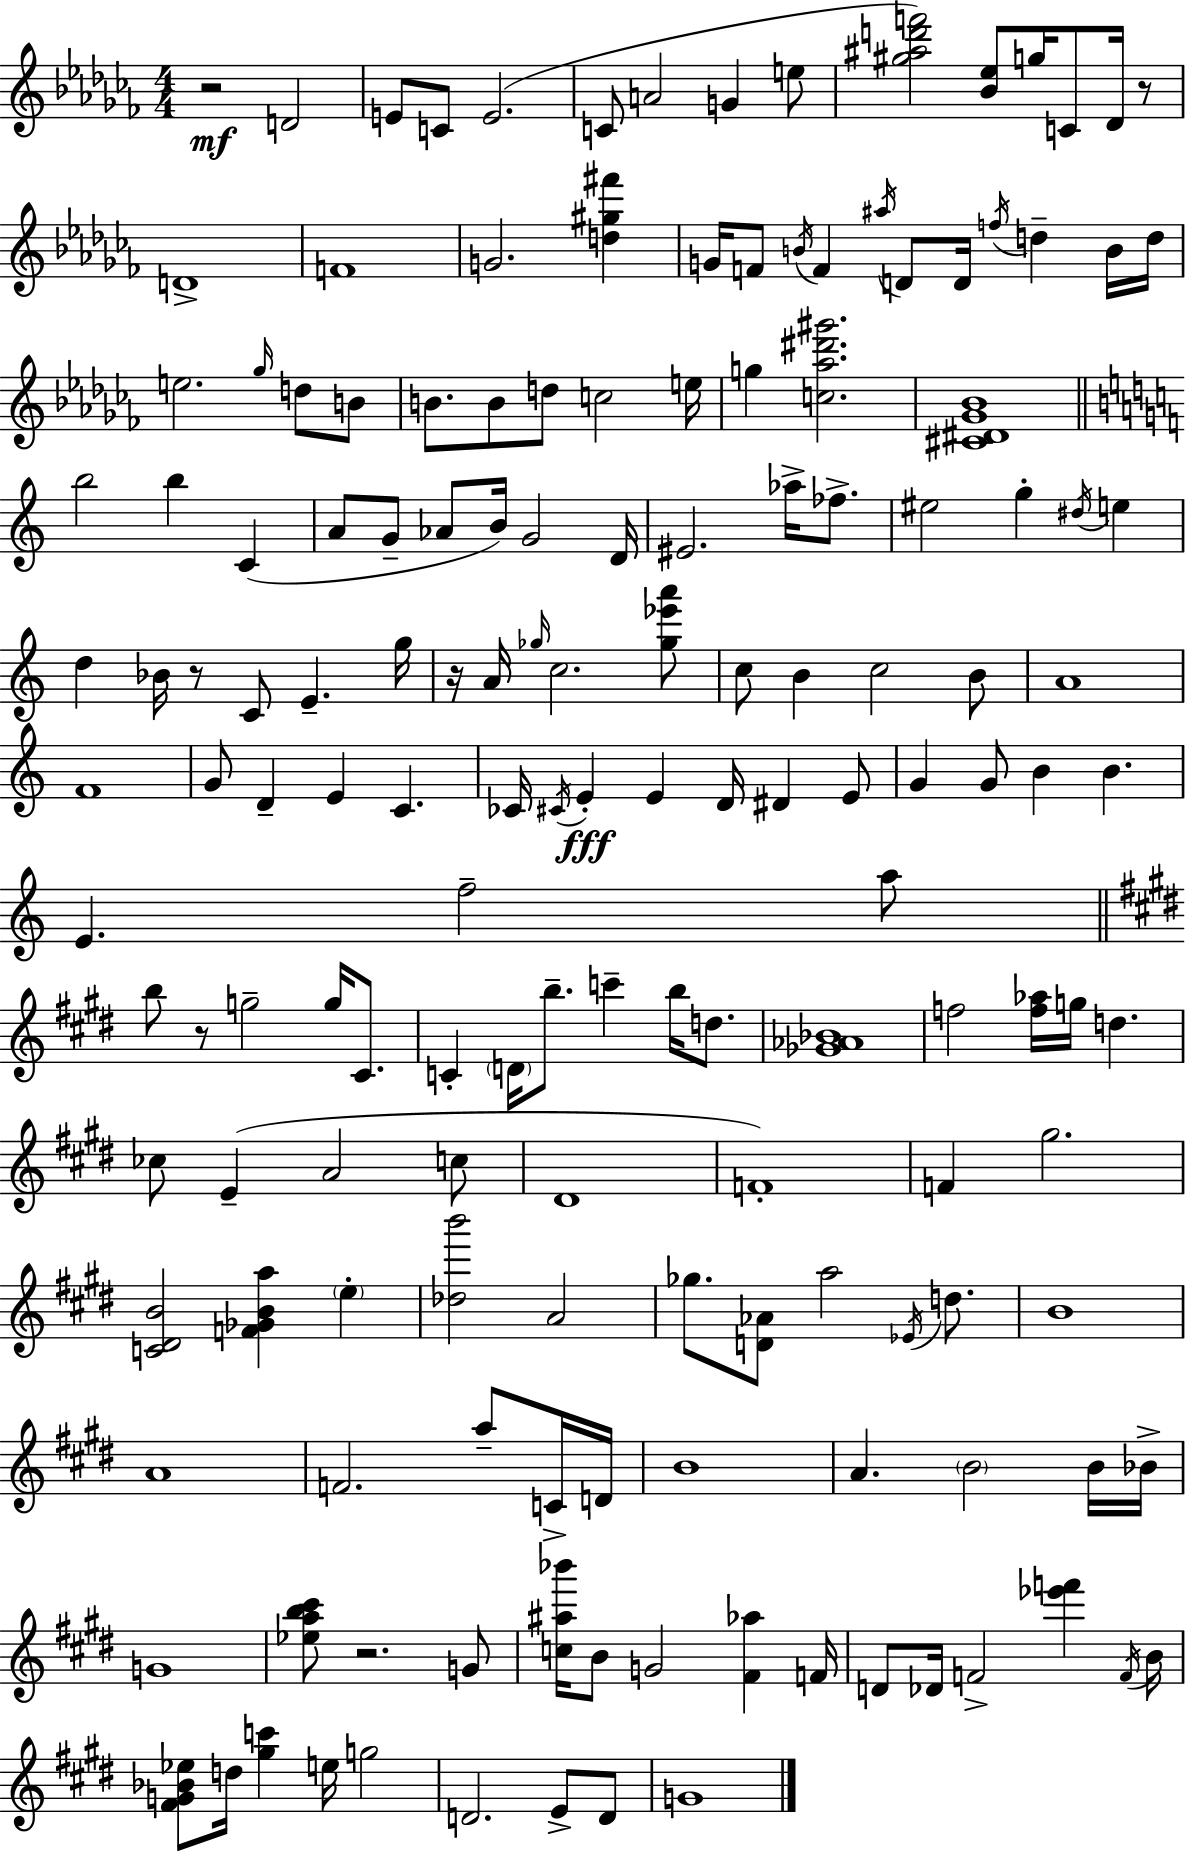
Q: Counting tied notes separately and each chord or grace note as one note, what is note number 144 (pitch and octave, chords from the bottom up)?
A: F4